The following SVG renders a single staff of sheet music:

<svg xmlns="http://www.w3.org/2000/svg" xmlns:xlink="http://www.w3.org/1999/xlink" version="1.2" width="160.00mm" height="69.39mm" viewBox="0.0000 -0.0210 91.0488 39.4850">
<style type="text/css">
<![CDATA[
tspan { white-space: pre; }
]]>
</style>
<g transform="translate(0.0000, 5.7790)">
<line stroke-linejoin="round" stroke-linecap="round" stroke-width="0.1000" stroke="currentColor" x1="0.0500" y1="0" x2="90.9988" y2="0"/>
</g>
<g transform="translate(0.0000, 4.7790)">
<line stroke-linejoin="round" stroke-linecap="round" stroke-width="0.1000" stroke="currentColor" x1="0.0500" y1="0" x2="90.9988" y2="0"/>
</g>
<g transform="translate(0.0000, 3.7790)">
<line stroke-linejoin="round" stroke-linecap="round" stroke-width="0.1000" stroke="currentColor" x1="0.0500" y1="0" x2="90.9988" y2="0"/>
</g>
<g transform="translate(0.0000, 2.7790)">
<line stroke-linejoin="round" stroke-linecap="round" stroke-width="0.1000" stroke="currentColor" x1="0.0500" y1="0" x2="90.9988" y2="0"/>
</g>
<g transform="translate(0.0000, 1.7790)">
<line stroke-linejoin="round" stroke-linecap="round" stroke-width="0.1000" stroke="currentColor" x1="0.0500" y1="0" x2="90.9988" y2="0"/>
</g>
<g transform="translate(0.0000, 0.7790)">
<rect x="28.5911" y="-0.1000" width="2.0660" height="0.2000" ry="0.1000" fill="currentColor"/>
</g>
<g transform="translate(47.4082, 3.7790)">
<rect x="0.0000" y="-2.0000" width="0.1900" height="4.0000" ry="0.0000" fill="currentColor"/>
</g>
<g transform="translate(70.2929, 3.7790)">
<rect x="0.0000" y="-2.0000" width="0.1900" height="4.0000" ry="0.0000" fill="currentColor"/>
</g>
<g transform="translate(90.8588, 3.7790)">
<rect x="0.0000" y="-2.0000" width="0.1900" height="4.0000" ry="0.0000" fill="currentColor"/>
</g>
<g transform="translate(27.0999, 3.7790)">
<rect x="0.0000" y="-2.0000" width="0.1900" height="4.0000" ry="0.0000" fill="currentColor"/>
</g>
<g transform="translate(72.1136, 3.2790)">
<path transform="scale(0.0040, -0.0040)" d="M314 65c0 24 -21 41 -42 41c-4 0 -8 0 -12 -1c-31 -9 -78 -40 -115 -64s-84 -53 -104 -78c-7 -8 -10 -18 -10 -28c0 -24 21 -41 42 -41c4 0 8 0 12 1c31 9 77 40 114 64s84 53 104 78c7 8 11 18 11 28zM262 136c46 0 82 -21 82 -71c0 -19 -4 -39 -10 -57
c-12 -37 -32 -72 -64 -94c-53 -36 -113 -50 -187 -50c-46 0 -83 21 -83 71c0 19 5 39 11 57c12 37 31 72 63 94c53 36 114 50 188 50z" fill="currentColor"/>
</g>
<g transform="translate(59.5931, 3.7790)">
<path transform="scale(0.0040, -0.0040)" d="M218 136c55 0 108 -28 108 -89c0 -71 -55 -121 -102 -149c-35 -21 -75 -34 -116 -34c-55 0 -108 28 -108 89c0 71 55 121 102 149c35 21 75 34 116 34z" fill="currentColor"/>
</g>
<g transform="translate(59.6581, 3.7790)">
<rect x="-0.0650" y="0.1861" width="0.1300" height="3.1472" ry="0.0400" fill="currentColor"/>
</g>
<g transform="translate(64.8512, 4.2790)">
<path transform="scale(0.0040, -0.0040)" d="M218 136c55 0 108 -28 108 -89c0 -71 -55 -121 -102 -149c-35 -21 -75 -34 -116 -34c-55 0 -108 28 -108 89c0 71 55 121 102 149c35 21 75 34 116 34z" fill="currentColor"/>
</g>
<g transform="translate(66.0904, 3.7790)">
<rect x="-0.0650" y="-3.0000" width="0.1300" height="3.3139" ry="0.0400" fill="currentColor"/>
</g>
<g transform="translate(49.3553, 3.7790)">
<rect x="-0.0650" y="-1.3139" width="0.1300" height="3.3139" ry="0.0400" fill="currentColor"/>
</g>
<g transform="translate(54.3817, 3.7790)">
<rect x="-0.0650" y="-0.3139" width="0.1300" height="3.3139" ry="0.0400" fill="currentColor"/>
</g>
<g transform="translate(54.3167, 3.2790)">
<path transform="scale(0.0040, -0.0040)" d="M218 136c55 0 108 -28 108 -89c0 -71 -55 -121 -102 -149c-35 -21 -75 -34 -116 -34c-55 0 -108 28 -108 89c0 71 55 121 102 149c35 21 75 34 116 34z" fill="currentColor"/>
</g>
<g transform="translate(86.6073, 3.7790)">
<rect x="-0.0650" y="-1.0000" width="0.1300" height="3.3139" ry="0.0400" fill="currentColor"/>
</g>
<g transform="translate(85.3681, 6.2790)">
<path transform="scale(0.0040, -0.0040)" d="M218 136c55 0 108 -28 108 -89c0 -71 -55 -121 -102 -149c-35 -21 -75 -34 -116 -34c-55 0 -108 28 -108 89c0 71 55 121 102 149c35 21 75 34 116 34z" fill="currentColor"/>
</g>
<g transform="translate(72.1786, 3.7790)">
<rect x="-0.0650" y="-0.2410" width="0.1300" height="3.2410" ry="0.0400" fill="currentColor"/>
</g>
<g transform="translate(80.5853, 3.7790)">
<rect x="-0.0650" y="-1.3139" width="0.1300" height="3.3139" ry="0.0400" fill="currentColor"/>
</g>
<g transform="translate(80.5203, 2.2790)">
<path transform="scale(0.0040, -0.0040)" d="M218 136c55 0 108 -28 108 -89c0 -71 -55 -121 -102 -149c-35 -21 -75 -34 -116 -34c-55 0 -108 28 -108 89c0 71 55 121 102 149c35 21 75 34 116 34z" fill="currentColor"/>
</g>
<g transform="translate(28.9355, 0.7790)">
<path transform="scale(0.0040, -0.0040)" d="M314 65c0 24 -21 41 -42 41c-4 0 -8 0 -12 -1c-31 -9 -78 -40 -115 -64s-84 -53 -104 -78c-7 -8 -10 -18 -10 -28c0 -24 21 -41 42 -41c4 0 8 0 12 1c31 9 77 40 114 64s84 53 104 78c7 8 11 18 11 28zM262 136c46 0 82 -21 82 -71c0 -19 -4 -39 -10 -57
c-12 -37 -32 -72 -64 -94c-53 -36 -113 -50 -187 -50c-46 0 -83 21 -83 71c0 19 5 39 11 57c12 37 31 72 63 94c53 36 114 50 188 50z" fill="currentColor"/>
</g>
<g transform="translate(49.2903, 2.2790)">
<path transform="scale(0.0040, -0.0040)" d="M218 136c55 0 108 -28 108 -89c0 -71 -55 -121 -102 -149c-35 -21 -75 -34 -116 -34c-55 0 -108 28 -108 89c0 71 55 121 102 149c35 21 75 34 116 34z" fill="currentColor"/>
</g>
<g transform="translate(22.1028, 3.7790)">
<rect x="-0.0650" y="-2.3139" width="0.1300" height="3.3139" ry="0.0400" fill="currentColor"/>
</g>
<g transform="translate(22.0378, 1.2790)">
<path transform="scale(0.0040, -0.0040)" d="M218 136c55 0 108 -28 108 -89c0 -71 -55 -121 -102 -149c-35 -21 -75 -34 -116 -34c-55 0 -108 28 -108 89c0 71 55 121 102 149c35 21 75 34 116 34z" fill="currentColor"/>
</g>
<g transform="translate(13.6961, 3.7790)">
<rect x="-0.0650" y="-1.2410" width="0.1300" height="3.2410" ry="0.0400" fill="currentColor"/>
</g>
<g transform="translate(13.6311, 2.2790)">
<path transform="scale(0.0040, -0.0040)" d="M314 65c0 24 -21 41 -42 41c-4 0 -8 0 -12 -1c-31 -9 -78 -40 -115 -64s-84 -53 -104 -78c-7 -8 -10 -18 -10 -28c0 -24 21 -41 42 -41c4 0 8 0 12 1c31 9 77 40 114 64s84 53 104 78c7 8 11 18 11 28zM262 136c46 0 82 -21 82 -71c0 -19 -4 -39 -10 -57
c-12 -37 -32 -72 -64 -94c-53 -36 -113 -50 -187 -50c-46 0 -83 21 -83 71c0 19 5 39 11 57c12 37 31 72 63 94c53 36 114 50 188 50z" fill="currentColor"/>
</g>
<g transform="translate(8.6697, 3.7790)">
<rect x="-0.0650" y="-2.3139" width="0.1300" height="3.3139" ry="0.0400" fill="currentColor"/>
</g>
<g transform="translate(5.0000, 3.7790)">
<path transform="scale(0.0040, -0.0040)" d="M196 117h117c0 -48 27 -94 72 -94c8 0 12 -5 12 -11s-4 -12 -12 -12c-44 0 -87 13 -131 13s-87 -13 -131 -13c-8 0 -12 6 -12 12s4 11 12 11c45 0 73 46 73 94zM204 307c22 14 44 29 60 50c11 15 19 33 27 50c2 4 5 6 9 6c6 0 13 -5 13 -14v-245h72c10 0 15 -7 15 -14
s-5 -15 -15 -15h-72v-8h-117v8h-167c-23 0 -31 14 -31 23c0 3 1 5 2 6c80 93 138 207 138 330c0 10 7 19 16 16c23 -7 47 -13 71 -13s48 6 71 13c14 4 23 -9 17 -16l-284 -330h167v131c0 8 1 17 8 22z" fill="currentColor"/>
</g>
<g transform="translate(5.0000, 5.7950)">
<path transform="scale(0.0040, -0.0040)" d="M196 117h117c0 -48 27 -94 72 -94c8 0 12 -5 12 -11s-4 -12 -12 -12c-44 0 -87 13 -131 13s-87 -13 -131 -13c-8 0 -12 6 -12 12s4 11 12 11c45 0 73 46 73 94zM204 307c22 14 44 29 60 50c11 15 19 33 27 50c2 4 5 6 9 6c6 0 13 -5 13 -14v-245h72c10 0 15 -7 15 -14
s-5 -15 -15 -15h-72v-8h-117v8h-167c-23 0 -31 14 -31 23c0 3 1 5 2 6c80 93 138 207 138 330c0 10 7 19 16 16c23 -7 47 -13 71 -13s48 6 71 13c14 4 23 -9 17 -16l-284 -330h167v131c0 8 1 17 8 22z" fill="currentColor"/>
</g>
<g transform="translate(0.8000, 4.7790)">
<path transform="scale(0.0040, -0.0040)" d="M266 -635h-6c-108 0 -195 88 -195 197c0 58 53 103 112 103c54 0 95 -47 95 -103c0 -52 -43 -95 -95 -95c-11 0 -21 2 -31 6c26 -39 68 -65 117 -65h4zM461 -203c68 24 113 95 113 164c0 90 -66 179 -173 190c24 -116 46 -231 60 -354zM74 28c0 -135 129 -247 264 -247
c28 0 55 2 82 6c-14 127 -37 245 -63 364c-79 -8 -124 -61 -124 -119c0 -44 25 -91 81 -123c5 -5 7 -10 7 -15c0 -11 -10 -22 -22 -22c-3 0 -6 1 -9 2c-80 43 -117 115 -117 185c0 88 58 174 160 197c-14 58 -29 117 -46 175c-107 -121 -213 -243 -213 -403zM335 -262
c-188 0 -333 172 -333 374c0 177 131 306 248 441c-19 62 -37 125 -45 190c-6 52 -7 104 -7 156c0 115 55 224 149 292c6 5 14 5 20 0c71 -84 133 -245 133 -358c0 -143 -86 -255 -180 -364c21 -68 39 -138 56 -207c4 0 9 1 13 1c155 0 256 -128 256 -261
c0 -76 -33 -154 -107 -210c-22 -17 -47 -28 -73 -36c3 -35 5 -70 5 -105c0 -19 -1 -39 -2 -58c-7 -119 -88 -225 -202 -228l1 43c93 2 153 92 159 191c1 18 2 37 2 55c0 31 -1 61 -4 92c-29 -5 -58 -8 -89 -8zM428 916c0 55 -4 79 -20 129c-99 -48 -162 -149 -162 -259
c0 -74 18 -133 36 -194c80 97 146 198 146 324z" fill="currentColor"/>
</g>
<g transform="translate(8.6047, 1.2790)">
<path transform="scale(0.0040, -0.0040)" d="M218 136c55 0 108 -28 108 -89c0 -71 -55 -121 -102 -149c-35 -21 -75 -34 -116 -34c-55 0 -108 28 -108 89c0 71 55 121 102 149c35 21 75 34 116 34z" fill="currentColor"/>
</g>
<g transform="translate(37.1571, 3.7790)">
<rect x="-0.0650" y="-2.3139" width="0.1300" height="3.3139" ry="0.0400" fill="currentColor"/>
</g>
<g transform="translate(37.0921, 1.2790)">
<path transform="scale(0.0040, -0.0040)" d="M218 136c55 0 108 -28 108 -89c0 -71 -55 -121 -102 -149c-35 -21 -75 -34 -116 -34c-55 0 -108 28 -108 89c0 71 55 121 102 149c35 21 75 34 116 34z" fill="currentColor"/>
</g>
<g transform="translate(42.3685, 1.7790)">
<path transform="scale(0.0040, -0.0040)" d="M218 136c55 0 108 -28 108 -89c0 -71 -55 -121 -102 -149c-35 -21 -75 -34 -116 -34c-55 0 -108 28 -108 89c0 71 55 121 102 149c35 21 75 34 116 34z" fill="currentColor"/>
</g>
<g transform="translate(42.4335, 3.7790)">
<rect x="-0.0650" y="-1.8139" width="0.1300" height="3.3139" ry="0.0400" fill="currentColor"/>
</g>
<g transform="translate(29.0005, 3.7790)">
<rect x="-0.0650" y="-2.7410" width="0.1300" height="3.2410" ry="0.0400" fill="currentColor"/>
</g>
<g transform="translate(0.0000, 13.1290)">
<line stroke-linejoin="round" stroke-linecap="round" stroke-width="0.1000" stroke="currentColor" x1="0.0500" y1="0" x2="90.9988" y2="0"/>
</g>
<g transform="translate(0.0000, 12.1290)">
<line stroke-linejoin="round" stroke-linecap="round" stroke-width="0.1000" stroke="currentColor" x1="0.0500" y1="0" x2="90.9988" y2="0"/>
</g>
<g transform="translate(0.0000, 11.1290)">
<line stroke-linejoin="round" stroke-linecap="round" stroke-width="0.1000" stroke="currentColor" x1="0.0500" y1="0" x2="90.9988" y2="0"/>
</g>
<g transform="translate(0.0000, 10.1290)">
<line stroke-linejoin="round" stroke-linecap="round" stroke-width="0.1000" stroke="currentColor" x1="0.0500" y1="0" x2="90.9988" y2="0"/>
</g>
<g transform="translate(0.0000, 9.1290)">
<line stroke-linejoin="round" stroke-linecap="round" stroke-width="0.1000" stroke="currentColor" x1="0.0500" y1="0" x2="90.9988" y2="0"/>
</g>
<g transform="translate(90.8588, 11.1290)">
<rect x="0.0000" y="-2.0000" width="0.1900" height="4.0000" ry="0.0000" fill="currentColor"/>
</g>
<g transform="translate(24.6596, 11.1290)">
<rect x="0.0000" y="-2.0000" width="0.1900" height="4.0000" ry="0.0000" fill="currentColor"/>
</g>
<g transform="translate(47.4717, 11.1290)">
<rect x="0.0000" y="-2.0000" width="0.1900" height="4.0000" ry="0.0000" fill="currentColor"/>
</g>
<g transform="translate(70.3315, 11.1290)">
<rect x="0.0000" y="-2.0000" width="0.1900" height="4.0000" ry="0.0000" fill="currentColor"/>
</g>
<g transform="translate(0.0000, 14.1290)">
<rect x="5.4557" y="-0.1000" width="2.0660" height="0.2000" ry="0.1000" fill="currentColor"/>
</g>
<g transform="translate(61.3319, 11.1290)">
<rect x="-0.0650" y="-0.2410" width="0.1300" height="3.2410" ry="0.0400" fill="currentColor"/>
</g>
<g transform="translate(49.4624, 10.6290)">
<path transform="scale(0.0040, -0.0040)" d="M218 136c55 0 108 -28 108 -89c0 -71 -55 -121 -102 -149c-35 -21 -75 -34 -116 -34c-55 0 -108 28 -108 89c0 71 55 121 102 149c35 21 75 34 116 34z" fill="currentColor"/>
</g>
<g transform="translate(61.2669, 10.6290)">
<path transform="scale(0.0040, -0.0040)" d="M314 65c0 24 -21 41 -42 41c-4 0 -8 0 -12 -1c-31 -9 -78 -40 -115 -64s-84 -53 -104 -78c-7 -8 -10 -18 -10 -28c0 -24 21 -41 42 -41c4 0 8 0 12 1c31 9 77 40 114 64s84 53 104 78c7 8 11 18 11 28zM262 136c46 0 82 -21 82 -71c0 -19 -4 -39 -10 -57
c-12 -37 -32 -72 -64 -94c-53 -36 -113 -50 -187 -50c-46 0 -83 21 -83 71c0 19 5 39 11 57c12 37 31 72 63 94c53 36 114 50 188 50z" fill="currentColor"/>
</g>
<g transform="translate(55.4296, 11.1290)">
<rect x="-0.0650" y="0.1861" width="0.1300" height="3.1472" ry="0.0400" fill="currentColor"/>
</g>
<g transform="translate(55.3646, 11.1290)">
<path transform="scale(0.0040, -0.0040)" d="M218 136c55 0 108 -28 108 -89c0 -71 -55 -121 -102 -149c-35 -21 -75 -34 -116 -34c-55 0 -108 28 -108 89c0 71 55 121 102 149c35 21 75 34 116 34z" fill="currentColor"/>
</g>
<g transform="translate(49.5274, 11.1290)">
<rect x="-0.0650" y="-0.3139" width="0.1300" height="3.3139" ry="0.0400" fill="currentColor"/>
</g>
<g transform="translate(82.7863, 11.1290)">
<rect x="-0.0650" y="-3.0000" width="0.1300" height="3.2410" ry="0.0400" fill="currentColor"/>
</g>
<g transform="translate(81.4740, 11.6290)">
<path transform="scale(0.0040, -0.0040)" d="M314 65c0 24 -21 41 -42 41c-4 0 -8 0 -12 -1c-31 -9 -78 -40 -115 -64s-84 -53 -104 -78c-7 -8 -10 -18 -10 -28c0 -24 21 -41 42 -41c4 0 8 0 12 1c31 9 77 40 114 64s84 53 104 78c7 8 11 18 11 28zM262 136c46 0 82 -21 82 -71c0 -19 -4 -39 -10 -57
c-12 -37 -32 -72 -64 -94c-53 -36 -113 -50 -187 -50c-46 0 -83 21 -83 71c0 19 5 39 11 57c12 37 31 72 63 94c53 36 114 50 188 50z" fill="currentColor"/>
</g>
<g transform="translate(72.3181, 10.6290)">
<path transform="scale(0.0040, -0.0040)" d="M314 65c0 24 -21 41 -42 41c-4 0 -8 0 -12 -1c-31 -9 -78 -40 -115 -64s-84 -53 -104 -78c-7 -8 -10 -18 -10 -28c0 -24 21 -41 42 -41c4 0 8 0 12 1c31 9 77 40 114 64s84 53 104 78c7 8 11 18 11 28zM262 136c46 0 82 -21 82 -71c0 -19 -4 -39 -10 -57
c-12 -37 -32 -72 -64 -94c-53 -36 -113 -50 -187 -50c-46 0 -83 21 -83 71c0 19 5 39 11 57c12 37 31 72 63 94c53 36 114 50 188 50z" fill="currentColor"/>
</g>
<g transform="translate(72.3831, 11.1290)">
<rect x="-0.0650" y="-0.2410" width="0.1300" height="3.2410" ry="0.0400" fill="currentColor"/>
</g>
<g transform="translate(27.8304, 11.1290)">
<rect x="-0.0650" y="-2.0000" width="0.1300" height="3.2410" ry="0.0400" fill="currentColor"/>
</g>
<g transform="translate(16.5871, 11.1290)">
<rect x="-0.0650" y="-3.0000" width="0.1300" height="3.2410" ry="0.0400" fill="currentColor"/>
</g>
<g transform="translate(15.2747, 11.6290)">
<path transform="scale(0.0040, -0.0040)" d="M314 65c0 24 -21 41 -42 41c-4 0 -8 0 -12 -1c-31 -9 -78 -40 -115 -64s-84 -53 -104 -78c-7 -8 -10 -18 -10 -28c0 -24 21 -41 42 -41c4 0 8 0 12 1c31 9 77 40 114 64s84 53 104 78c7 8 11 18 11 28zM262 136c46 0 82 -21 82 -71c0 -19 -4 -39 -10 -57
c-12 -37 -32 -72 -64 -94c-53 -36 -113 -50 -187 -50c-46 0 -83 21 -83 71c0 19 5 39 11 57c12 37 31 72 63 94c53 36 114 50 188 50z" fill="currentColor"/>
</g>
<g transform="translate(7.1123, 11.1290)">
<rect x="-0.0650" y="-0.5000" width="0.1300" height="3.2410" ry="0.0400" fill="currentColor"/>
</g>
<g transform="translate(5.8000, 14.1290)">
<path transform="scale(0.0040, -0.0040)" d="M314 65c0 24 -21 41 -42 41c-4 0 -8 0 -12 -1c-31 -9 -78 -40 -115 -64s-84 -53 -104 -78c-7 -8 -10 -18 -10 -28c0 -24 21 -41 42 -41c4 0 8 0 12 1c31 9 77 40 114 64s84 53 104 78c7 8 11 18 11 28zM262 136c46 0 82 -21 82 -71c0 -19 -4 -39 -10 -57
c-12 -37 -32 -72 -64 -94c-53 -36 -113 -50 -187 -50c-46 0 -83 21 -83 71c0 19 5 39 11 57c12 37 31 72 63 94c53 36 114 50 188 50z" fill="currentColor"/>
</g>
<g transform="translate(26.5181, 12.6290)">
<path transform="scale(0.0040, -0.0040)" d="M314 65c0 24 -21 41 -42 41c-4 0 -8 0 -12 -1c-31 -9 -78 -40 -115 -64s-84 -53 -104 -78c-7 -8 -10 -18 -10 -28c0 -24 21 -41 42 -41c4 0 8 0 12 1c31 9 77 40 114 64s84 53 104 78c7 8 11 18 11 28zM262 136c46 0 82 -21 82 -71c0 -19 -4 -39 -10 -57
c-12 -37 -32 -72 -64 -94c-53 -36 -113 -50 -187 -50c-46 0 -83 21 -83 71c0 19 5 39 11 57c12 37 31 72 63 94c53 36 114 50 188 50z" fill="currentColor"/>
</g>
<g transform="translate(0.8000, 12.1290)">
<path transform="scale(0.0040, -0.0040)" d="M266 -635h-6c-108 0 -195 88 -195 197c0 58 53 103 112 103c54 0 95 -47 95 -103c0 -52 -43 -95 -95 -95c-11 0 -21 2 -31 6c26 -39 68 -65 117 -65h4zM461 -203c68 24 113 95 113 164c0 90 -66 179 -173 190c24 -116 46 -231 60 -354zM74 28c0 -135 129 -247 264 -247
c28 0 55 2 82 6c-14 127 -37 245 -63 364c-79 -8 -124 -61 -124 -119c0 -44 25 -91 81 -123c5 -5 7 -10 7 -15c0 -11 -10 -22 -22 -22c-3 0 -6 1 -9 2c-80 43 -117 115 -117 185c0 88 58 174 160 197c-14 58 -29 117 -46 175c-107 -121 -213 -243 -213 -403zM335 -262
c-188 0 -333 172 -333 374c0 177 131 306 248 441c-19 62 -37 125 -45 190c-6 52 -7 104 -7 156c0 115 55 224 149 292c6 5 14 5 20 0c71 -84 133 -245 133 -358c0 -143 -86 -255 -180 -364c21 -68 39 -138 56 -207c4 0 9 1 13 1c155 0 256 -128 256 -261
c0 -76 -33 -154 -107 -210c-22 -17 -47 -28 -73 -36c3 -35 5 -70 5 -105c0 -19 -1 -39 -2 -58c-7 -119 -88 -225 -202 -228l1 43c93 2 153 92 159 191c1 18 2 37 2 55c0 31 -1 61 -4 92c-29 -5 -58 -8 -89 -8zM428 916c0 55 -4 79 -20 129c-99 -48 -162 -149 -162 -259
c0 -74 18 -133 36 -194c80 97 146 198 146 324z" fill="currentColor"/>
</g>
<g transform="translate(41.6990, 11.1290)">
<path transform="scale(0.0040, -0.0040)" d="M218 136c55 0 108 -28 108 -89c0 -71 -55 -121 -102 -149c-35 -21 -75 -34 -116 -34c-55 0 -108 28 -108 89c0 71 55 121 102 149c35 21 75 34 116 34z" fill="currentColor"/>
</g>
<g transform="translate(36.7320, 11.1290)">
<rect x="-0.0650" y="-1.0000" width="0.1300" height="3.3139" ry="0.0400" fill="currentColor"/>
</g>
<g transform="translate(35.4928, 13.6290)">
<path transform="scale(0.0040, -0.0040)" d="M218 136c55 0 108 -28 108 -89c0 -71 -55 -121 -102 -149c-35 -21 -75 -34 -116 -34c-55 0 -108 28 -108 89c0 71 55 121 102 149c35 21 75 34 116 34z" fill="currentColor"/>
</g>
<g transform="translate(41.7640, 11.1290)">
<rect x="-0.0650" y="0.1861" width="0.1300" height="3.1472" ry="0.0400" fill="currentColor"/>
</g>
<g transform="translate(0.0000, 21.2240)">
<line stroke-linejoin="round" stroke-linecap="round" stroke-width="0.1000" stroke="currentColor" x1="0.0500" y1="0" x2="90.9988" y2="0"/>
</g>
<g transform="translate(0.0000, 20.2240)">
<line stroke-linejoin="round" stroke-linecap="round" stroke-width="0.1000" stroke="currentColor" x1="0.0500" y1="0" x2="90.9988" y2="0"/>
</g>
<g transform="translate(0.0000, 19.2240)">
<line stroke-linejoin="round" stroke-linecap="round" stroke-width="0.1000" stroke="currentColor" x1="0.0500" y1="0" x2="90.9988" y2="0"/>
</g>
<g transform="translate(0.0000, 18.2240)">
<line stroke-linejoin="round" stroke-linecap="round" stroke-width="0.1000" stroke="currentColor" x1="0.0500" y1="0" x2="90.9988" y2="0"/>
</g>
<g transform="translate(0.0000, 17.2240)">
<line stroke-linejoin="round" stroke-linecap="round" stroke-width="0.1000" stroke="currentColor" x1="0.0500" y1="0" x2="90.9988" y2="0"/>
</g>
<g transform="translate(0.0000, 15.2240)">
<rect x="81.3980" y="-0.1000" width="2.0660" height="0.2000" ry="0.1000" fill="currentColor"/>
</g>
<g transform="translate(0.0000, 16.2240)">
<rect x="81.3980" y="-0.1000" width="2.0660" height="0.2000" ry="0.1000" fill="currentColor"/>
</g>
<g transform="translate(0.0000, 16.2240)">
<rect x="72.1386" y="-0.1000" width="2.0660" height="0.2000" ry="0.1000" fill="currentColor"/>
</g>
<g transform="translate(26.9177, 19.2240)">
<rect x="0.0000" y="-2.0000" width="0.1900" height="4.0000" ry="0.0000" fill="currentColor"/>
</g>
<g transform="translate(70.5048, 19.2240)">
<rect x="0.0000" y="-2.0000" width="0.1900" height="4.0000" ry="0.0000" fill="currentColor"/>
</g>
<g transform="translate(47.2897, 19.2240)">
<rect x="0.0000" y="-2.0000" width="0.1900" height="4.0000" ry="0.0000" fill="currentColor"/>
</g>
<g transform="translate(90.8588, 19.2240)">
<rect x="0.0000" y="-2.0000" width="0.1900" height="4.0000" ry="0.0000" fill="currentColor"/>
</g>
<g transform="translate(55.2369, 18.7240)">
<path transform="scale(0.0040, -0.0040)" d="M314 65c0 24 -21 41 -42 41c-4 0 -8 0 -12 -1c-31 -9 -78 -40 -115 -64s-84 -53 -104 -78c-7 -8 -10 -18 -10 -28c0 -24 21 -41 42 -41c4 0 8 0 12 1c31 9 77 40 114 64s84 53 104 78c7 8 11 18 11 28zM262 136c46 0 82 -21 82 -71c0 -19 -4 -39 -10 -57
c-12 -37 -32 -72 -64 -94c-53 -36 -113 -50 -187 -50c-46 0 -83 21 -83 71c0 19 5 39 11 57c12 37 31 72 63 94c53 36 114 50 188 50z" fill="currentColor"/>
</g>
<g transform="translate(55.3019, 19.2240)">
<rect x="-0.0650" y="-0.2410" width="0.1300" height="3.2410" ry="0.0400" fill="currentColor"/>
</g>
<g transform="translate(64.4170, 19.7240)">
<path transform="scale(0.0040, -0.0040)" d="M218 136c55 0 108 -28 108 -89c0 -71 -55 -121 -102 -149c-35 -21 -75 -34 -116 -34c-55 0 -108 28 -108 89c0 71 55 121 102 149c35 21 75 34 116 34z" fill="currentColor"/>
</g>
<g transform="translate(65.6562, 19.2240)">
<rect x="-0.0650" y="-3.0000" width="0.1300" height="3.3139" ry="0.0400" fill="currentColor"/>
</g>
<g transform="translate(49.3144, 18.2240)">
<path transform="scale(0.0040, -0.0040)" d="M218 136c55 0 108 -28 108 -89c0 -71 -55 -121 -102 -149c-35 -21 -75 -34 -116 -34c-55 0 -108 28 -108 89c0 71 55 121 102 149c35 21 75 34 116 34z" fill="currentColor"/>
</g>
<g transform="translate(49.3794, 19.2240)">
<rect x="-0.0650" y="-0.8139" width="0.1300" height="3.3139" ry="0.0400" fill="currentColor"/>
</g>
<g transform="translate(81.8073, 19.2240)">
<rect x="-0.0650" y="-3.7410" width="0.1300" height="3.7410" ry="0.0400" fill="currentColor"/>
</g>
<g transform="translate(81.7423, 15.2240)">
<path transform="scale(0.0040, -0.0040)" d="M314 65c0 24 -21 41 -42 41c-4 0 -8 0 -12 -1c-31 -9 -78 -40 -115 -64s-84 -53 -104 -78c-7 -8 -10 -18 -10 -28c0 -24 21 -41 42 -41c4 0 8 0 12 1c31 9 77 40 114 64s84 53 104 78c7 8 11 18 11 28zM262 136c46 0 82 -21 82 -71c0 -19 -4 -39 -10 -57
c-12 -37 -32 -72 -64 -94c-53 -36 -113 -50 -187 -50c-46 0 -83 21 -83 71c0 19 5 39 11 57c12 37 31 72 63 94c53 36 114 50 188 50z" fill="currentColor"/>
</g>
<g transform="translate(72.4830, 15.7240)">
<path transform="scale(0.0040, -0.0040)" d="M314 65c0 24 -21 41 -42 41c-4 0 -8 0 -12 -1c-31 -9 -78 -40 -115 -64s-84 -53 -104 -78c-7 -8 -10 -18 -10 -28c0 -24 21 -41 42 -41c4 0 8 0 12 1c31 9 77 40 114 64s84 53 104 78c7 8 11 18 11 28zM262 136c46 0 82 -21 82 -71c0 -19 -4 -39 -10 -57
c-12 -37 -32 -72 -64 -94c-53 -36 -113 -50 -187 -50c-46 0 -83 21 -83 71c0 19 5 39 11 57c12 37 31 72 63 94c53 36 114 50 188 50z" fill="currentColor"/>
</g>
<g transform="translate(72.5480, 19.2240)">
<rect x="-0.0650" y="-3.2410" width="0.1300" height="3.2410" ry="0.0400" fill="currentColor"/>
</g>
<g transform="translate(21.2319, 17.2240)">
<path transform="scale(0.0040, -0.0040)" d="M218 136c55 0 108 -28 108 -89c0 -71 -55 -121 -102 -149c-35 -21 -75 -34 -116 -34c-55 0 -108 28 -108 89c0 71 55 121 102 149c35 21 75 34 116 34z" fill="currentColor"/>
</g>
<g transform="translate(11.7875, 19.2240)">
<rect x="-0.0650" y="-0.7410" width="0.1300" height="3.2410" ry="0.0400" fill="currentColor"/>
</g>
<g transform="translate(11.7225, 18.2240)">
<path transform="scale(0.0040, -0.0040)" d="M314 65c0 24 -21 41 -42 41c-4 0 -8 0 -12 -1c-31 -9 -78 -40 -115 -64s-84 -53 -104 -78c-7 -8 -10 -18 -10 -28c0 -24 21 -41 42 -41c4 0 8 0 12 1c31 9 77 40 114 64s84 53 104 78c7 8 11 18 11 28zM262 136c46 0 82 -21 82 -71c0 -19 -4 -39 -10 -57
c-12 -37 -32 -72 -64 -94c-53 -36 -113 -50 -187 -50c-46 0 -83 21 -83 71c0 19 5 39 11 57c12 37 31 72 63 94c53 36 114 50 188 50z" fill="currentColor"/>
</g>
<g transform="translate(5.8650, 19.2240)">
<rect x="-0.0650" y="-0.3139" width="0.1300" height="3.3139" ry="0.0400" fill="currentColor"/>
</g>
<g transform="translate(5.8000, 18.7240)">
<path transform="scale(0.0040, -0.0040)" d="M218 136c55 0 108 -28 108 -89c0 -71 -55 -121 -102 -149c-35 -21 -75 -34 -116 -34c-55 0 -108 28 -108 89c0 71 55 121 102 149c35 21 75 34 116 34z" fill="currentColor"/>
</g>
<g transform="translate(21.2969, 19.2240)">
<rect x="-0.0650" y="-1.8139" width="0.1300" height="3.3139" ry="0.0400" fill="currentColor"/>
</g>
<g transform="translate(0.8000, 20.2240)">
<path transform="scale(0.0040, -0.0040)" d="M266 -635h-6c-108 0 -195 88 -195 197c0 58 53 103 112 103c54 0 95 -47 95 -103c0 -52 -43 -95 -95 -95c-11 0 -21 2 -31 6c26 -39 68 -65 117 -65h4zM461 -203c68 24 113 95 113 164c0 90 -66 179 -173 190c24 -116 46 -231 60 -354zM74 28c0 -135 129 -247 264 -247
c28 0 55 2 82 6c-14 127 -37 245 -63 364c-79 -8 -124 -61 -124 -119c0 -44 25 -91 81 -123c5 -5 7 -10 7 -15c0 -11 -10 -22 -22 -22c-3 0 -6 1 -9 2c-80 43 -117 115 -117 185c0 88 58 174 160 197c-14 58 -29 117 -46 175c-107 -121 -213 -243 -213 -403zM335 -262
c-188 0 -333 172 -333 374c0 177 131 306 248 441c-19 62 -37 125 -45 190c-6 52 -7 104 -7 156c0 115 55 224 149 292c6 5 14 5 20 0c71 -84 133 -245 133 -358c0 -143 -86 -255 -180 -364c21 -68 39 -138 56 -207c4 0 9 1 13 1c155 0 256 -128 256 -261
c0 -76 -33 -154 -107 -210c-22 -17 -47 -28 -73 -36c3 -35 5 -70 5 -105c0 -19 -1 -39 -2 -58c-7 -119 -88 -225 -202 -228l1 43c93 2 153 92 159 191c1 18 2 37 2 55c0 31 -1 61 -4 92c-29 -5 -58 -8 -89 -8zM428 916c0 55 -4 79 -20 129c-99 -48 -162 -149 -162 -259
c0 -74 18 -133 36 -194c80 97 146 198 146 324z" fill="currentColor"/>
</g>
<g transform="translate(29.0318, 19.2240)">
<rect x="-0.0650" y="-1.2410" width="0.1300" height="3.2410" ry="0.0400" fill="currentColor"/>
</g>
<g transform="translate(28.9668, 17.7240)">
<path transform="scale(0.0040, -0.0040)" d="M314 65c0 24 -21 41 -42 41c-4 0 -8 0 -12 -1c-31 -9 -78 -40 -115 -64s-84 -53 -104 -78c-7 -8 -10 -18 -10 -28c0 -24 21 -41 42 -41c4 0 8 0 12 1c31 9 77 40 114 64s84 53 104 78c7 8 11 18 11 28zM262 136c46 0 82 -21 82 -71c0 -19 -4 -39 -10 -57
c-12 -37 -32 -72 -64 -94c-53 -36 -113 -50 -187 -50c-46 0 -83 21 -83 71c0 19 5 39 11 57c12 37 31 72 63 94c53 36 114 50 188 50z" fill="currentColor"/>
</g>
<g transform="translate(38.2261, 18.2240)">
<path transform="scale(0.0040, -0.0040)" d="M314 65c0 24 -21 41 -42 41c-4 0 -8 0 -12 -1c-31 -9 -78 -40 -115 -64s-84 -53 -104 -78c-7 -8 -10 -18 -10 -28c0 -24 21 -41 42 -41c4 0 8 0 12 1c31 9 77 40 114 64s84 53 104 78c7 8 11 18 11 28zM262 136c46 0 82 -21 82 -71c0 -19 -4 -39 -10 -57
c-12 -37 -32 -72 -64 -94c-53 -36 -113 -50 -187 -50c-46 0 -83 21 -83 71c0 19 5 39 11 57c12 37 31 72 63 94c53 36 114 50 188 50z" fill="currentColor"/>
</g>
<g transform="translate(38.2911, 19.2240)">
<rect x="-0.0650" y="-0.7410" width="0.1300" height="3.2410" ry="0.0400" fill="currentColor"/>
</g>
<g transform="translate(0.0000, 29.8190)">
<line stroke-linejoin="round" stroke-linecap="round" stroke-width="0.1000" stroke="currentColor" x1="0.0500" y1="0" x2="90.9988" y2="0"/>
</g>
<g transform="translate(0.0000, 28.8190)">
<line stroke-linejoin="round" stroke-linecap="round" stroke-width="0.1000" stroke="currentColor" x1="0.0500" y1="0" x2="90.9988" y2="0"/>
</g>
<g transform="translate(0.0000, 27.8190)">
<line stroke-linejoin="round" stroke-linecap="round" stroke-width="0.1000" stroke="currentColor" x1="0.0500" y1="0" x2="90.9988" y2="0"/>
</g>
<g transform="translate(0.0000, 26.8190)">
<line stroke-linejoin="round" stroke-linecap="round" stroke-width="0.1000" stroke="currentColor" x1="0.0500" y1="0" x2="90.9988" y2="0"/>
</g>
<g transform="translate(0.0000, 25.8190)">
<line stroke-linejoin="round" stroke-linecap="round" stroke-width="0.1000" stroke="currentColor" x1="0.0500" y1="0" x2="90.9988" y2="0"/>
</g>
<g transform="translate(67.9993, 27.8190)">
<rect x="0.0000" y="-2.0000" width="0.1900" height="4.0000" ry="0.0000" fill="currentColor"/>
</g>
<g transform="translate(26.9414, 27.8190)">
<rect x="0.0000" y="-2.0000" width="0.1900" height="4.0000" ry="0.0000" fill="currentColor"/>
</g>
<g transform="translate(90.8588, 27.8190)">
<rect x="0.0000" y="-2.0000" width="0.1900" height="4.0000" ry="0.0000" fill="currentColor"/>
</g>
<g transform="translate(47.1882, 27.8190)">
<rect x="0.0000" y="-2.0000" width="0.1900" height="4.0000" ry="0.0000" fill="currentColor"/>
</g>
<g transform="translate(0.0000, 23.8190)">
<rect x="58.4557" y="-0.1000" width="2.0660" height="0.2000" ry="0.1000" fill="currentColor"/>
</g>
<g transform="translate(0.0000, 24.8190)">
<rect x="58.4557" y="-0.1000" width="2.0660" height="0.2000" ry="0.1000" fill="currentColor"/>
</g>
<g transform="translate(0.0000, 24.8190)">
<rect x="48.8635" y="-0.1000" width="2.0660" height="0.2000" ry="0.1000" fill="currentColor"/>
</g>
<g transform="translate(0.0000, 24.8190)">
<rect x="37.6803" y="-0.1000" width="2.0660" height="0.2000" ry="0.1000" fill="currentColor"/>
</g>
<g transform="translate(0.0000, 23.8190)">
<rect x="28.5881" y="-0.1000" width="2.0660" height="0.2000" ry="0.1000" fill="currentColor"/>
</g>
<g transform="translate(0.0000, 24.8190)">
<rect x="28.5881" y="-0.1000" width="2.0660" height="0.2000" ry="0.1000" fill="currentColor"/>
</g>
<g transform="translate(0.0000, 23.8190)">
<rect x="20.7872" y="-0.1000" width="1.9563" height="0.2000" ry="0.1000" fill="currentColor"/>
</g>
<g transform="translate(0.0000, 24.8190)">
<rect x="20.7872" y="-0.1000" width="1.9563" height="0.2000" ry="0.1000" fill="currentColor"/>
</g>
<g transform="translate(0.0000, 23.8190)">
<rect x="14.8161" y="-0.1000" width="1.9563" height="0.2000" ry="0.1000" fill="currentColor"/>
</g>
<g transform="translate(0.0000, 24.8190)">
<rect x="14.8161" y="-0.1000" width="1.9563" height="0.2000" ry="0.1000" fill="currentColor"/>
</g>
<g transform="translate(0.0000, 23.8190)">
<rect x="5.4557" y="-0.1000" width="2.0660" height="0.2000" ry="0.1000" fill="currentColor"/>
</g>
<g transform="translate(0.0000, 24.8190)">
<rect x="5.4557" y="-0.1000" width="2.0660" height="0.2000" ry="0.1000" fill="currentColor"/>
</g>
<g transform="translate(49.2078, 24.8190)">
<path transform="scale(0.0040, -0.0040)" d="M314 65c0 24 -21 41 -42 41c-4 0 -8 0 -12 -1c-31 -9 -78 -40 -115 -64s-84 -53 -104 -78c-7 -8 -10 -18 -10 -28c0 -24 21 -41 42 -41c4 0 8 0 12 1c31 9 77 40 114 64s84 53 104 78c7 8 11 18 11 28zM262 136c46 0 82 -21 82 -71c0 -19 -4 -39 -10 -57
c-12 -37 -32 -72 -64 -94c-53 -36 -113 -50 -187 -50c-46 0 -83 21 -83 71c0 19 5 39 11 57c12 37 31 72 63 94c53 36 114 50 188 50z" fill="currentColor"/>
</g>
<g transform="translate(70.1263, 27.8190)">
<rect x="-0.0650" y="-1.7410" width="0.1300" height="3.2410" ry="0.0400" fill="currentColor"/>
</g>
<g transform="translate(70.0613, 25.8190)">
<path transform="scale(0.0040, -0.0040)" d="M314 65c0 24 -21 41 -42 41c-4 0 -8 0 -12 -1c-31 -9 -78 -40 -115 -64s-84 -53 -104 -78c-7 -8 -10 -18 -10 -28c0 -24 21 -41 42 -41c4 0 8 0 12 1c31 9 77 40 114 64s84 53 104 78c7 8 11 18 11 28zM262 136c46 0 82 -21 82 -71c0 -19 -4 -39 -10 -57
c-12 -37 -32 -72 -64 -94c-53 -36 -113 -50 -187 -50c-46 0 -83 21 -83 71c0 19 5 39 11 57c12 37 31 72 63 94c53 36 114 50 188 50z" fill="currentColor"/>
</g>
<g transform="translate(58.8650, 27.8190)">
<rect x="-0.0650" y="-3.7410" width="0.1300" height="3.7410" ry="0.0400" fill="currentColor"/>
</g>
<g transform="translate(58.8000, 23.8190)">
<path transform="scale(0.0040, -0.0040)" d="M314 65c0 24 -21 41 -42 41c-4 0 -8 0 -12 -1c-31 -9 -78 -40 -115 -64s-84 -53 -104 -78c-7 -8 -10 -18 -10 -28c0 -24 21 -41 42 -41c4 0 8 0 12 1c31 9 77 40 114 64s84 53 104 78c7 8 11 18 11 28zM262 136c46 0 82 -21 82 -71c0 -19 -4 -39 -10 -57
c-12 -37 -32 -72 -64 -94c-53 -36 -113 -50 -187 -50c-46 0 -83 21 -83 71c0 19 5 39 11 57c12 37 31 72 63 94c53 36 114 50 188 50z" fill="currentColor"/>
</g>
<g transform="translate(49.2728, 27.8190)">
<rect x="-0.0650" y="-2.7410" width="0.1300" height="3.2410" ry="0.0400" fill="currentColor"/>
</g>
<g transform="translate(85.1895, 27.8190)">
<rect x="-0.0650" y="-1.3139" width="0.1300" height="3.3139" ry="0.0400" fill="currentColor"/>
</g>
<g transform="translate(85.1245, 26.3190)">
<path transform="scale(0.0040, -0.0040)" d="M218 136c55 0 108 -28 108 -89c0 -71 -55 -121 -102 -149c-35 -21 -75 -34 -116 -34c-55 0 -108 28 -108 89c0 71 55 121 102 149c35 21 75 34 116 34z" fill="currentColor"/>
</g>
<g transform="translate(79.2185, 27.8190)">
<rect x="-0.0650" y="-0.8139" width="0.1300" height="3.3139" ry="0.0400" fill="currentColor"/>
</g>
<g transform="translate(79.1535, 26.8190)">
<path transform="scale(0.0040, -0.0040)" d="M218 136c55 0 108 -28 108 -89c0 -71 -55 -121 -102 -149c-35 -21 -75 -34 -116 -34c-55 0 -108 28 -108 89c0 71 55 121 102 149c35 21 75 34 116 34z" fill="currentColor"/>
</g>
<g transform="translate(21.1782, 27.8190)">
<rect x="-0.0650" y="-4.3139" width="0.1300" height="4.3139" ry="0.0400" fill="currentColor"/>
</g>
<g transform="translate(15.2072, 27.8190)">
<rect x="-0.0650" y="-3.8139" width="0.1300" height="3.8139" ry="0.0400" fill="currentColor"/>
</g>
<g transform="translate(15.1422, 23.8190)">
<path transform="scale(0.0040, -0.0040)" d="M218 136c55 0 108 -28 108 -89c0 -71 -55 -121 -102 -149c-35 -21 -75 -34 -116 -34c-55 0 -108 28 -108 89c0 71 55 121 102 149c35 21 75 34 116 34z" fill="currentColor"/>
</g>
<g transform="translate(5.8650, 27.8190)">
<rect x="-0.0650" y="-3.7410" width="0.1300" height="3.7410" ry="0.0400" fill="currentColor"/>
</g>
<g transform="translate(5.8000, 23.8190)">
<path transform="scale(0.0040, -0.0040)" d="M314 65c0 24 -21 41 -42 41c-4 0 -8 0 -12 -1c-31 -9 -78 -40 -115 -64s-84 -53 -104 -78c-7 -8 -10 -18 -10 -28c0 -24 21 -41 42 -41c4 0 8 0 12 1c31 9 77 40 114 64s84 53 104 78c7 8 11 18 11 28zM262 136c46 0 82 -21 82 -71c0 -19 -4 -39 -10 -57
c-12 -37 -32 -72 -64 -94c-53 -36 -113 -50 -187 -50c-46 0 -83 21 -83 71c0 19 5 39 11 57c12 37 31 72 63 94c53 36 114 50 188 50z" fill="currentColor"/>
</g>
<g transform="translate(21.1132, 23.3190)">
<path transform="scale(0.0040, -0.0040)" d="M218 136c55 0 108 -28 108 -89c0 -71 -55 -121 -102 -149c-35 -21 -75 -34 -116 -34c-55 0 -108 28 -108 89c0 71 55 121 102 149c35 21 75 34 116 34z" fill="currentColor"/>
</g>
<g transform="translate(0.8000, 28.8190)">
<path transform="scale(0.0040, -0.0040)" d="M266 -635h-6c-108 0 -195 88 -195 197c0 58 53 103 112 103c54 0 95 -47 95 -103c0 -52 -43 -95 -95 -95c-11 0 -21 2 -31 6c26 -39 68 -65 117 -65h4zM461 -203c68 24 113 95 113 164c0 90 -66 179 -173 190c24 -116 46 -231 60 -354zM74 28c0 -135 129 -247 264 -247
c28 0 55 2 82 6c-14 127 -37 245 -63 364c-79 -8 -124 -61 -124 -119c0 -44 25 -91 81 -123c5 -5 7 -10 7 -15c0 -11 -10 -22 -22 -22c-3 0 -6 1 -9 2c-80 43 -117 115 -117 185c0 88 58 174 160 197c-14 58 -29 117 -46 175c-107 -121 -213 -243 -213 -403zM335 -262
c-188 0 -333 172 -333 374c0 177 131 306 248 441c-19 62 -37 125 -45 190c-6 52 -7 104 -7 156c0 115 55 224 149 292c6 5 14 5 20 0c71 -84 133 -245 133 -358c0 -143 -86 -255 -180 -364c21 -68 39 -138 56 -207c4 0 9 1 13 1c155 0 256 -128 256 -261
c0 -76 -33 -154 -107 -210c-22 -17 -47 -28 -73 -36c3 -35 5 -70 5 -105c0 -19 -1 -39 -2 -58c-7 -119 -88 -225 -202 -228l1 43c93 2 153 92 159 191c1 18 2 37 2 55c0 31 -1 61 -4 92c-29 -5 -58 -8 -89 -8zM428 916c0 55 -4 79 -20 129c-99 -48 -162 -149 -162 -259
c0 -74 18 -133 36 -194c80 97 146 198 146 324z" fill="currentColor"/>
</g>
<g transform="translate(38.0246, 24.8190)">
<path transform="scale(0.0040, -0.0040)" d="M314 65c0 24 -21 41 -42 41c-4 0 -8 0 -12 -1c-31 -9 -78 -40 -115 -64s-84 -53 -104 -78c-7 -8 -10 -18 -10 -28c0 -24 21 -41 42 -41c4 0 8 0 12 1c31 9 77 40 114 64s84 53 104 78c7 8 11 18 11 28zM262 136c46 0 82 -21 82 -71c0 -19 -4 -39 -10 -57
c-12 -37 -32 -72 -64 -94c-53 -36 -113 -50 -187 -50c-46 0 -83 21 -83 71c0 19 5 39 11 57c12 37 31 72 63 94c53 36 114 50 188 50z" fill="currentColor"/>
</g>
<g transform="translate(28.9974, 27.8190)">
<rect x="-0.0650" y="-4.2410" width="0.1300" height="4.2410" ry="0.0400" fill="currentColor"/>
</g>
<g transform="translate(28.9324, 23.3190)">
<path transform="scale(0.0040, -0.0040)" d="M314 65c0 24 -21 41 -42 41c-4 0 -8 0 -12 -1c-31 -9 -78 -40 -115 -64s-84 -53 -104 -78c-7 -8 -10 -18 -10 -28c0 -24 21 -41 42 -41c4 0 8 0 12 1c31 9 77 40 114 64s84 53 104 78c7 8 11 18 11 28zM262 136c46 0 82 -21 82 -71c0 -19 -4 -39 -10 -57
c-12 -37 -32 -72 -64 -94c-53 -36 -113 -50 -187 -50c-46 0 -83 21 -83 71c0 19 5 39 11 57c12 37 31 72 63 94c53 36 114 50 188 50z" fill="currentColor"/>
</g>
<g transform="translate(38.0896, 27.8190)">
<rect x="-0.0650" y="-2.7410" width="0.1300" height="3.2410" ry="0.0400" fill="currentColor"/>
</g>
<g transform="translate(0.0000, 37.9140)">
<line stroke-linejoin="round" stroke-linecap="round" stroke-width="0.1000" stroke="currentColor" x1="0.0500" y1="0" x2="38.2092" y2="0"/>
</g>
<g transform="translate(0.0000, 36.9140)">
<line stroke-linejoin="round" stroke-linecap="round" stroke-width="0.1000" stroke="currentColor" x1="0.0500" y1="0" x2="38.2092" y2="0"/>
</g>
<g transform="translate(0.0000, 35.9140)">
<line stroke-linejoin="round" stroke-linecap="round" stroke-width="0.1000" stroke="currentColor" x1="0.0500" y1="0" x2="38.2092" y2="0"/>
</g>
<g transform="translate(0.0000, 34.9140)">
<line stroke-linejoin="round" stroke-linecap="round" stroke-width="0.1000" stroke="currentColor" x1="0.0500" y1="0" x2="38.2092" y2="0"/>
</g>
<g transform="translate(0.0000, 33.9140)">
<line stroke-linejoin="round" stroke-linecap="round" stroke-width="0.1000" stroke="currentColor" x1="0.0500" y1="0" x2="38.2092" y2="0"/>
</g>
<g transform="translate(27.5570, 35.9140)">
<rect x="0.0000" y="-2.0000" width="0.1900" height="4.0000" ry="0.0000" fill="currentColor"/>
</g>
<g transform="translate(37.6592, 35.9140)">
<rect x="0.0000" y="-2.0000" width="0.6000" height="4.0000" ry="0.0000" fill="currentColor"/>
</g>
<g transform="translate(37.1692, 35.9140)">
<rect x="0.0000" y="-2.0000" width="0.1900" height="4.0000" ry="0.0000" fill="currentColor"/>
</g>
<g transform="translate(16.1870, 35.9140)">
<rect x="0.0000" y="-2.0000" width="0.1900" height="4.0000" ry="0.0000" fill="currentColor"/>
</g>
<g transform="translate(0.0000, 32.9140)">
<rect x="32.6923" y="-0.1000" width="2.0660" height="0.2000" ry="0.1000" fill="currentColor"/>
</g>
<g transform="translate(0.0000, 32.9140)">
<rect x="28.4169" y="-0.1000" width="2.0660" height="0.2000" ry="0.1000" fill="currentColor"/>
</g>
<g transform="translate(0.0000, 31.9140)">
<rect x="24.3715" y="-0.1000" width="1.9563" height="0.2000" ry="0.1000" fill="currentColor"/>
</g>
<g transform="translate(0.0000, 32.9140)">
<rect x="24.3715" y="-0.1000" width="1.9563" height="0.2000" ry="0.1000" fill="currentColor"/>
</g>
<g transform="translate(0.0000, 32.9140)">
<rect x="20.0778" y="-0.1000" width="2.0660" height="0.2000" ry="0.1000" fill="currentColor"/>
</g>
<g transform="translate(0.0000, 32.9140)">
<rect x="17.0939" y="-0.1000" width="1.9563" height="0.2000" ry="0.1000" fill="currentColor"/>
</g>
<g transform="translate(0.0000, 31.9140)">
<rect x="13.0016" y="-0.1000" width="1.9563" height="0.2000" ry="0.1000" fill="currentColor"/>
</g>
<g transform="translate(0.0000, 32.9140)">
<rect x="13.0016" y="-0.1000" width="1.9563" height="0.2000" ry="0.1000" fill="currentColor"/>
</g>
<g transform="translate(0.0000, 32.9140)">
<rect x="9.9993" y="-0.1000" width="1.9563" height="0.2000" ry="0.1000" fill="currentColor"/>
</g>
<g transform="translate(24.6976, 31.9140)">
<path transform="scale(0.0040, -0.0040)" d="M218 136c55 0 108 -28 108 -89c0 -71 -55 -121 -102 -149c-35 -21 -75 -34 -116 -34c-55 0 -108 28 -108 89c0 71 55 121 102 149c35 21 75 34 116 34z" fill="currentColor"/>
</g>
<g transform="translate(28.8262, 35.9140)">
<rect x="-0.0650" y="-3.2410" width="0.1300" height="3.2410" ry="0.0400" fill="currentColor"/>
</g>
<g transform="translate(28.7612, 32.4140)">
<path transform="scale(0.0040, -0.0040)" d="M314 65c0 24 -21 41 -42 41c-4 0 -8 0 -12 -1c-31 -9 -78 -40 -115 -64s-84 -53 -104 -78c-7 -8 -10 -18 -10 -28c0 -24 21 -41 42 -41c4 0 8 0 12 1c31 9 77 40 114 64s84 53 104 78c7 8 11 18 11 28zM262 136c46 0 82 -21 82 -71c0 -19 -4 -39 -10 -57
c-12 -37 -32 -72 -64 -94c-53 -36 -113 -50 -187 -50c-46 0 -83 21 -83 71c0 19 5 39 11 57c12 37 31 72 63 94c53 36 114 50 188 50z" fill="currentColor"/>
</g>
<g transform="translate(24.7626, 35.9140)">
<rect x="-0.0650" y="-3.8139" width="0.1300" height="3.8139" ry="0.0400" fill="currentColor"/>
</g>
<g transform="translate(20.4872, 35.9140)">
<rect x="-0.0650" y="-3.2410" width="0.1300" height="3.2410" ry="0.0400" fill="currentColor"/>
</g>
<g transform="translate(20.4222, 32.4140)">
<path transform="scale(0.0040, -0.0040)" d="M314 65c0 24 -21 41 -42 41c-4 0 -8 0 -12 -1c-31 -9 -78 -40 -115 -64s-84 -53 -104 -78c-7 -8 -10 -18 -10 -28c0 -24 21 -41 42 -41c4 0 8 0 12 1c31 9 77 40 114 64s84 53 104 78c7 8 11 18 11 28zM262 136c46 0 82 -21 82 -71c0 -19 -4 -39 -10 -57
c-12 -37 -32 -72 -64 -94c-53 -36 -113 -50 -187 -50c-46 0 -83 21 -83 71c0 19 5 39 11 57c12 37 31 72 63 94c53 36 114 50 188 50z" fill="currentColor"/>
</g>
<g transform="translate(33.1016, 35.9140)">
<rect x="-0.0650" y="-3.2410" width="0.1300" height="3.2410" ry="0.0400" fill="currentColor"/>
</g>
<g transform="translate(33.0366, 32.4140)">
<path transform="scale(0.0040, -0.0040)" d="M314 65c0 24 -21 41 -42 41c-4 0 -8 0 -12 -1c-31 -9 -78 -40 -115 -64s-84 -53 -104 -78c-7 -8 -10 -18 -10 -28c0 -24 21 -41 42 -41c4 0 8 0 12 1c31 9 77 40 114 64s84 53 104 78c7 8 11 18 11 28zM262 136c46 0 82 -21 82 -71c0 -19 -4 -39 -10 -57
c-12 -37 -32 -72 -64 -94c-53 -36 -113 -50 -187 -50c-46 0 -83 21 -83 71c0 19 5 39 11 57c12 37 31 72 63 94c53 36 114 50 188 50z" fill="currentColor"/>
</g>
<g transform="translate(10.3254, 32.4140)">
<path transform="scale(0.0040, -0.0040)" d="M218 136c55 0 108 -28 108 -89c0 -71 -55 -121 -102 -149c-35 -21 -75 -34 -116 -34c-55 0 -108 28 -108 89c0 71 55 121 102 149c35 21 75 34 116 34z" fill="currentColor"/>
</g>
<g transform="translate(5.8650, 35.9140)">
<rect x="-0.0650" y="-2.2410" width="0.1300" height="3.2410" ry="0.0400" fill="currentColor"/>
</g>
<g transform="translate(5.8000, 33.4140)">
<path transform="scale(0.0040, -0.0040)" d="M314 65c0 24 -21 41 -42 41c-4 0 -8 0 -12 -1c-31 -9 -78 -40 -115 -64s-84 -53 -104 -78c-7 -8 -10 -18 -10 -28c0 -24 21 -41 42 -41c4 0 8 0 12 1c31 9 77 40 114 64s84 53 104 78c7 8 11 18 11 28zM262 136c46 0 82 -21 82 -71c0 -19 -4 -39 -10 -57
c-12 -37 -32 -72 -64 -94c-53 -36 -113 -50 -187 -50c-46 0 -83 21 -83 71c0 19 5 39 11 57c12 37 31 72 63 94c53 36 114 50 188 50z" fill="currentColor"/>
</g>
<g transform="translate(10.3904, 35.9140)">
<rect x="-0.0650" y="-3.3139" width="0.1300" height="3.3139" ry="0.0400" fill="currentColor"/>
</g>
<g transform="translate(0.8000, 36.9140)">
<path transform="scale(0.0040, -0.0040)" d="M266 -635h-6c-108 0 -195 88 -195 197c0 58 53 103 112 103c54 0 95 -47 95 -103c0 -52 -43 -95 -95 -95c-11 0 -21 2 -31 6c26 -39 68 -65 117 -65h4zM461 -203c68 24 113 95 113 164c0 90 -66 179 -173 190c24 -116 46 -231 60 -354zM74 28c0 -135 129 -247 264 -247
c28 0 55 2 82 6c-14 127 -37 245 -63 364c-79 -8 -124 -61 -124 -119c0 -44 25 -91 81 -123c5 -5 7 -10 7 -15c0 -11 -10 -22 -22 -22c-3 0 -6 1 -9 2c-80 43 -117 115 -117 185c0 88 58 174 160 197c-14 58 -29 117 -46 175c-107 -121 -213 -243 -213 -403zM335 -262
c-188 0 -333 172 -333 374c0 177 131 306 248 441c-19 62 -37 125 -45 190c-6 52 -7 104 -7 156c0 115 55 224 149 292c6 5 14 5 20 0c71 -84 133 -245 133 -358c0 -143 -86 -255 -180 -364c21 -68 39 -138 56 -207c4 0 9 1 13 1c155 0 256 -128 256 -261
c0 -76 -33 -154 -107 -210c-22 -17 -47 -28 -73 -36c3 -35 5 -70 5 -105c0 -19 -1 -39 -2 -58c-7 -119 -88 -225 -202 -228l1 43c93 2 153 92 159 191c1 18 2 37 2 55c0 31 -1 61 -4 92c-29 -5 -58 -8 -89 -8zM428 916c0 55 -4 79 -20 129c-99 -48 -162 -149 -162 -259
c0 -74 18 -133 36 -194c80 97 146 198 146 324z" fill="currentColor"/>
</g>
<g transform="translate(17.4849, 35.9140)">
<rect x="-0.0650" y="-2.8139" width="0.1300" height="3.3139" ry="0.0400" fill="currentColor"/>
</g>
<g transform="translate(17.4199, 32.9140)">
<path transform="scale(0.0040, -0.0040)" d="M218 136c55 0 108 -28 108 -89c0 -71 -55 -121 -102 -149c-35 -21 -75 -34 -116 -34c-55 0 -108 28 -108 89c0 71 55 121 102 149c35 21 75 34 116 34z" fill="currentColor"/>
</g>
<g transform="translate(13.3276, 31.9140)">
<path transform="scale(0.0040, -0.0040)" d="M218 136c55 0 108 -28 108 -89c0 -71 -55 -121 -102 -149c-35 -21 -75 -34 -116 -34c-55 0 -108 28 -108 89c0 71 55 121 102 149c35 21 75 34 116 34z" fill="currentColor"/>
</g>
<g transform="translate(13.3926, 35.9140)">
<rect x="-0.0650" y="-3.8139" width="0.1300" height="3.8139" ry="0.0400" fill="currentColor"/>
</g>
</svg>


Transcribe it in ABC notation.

X:1
T:
M:4/4
L:1/8
K:C
g2 e4 g2 | a4 g2 f2 | e2 c2 B2 A2 | c4 e2 D2 |
C4 A4 | F4 D2 B2 | c2 B2 c4 | c4 A4 |
c2 d4 f2 | e4 d4 | d2 c4 A2 | b4 c'4 |
c'4 c'2 d'2 | d'4 a4 | a4 c'4 | f4 d2 e2 |
g4 b2 c'2 | a2 b4 c'2 | b4 b4 |]